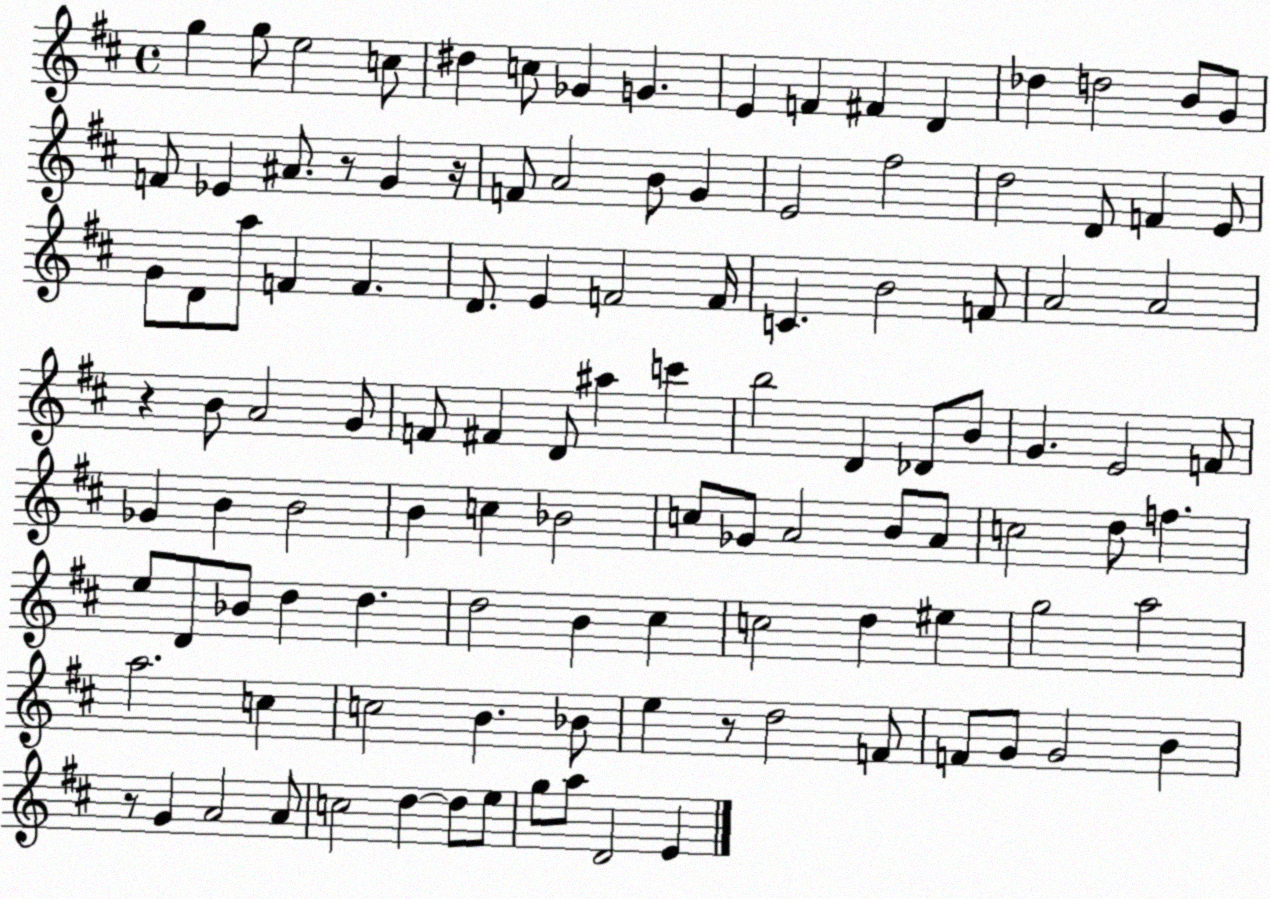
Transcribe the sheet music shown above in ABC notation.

X:1
T:
M:C
L:1/8
K:D
g2 g e4 =c | ^d2 =c _G2 =G3 | E2 =F2 ^F2 D2 | _d2 =d4 B G |
=F _E2 ^A3/2 z G2 z/2 | =F A4 B G2 | E4 f4 | d4 D =F2 E |
G D a =F2 =F3 | D3/2 E2 =F4 =F/2 | =C3 B4 =F | A4 A4 |
z2 B A4 G | =F ^F2 D ^a2 =c'2 | b4 D2 _D B | G3 E4 =F |
_G2 B2 B4 | B2 =c2 _B4 | =c _G A4 B A | =c4 d =f3 |
e D _B d2 d3 | d4 B2 c2 | =c4 d2 ^e2 | g4 a4 |
a6 =c2 | =c4 B3 _B | e2 z d4 =F | =F G G4 B2 |
z G2 A4 A | =c4 d2- d e | g a D4 E2 |]